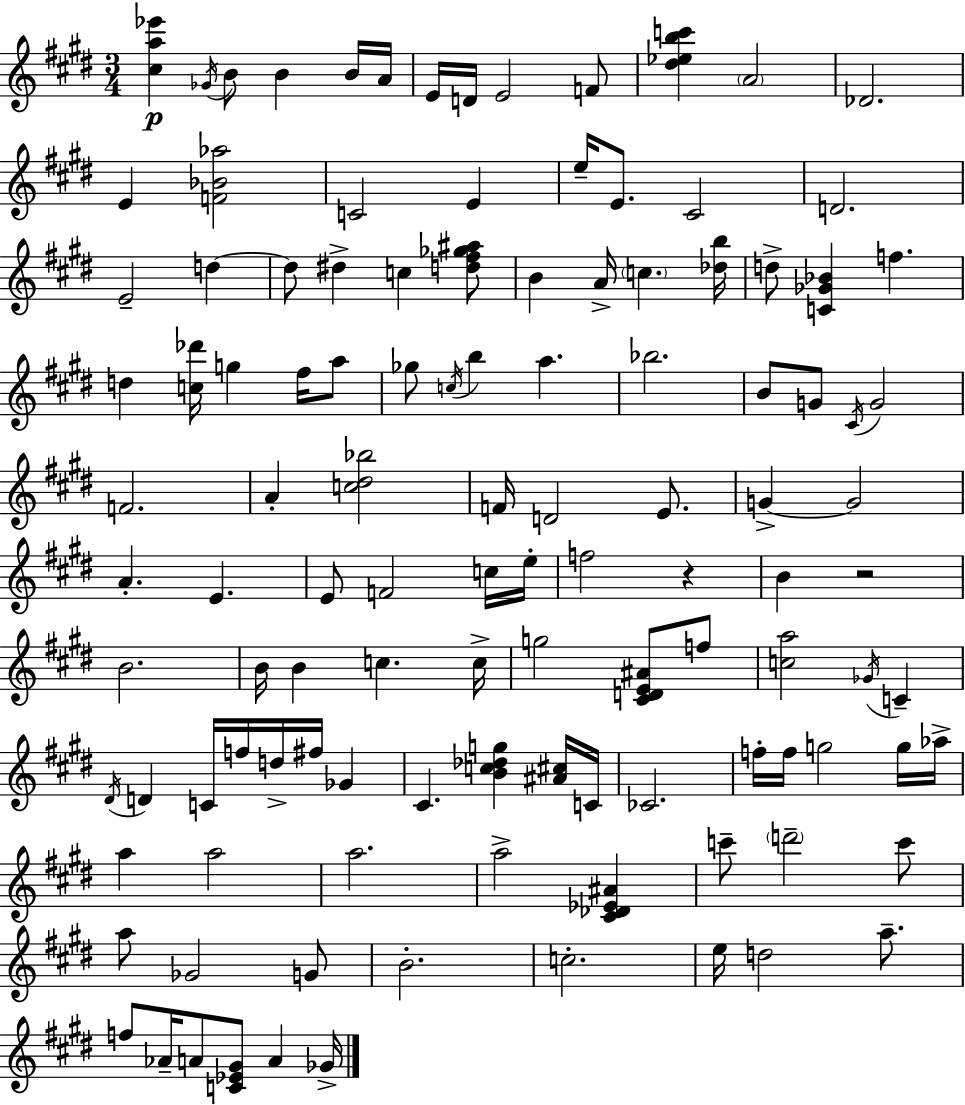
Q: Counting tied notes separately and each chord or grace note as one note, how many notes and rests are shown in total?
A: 116